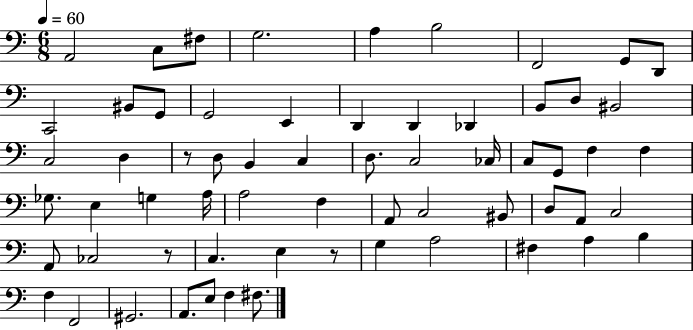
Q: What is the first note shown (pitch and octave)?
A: A2